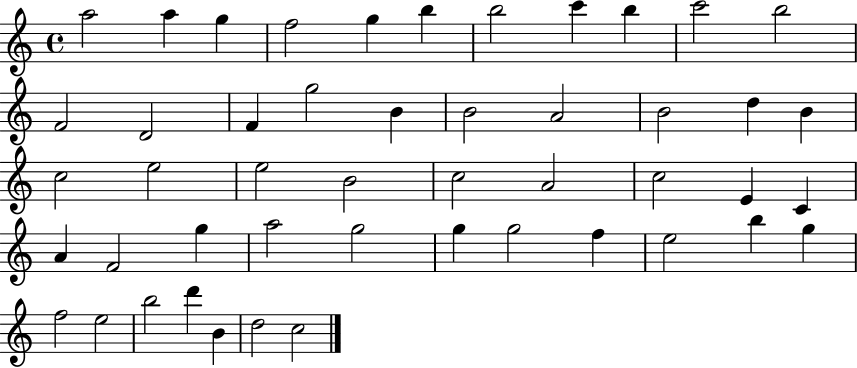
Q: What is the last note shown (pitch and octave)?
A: C5